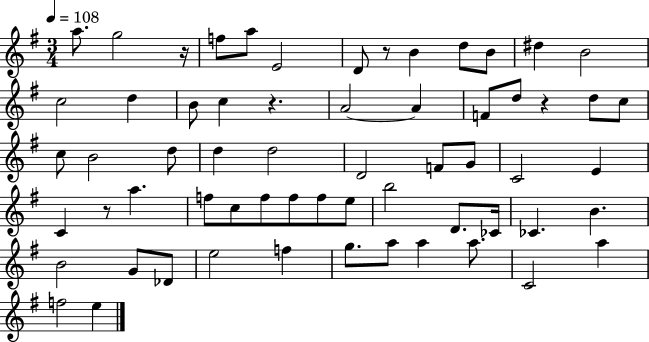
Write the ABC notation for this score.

X:1
T:
M:3/4
L:1/8
Q:1/4=108
K:G
a3/2 g4 z/2 | =f a E4 | D z B2 d B | ^d2 B4 |
c4 d2 | B c2 z3 | A4- A2 | =F d z2 d c |
c B4 d | d2 d4 | D4 =F G | C4 E2 |
C2 z a3 | =f c =f =f =f e | b4 D3/2 _C/2 | _C3 B3 |
B4 G _D | e4 =f2 | g3/2 a a2 a3/2 | C4 a2 |
=f4 e2 |]